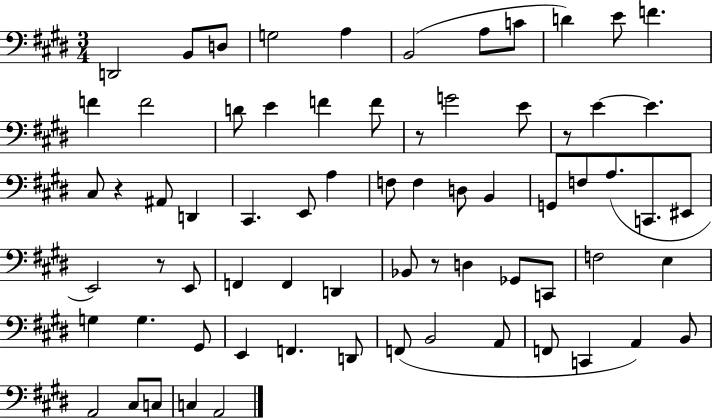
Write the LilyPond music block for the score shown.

{
  \clef bass
  \numericTimeSignature
  \time 3/4
  \key e \major
  d,2 b,8 d8 | g2 a4 | b,2( a8 c'8 | d'4) e'8 f'4. | \break f'4 f'2 | d'8 e'4 f'4 f'8 | r8 g'2 e'8 | r8 e'4~ e'4. | \break cis8 r4 ais,8 d,4 | cis,4. e,8 a4 | f8 f4 d8 b,4 | g,8 f8 a8.( c,8. eis,8 | \break e,2) r8 e,8 | f,4 f,4 d,4 | bes,8 r8 d4 ges,8 c,8 | f2 e4 | \break g4 g4. gis,8 | e,4 f,4. d,8 | f,8( b,2 a,8 | f,8 c,4 a,4) b,8 | \break a,2 cis8 c8 | c4 a,2 | \bar "|."
}